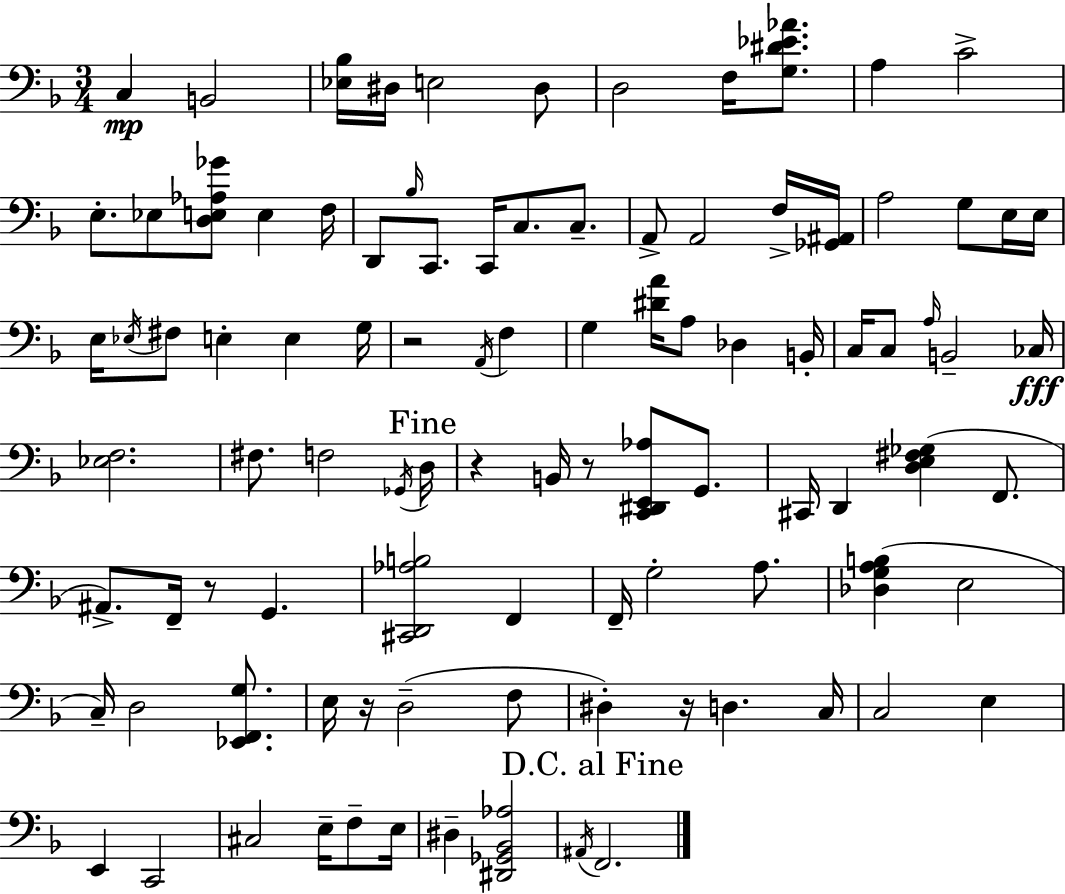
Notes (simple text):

C3/q B2/h [Eb3,Bb3]/s D#3/s E3/h D#3/e D3/h F3/s [G3,D#4,Eb4,Ab4]/e. A3/q C4/h E3/e. Eb3/e [D3,E3,Ab3,Gb4]/e E3/q F3/s D2/e {Bb3/s} C2/e. C2/s C3/e. C3/e. A2/e A2/h F3/s [Gb2,A#2]/s A3/h G3/e E3/s E3/s E3/s {Eb3/s} F#3/e E3/q E3/q G3/s R/h {A2/s} F3/q G3/q [D#4,A4]/s A3/e Db3/q B2/s C3/s C3/e {A3/s} B2/h Cb3/s [Eb3,F3]/h. F#3/e. F3/h {Gb2/s} D3/s R/q B2/s R/e [C2,D#2,E2,Ab3]/e G2/e. C#2/s D2/q [D3,E3,F#3,Gb3]/q F2/e. A#2/e. F2/s R/e G2/q. [C#2,D2,Ab3,B3]/h F2/q F2/s G3/h A3/e. [Db3,G3,A3,B3]/q E3/h C3/s D3/h [Eb2,F2,G3]/e. E3/s R/s D3/h F3/e D#3/q R/s D3/q. C3/s C3/h E3/q E2/q C2/h C#3/h E3/s F3/e E3/s D#3/q [D#2,Gb2,Bb2,Ab3]/h {A#2/s} F2/h.